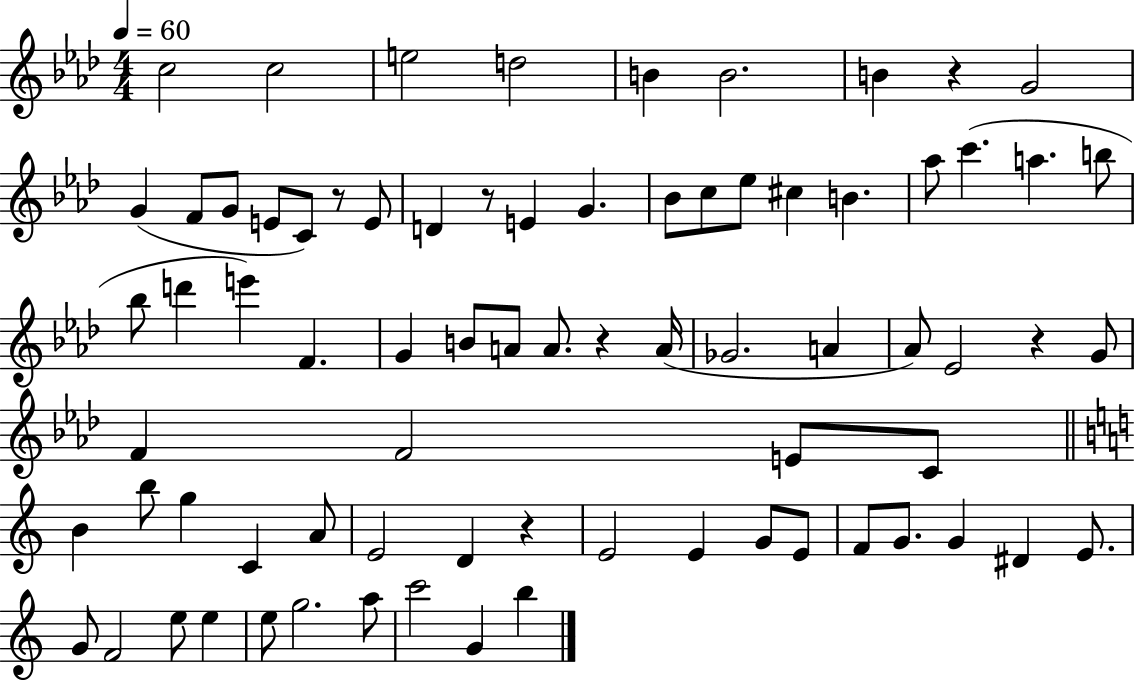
C5/h C5/h E5/h D5/h B4/q B4/h. B4/q R/q G4/h G4/q F4/e G4/e E4/e C4/e R/e E4/e D4/q R/e E4/q G4/q. Bb4/e C5/e Eb5/e C#5/q B4/q. Ab5/e C6/q. A5/q. B5/e Bb5/e D6/q E6/q F4/q. G4/q B4/e A4/e A4/e. R/q A4/s Gb4/h. A4/q Ab4/e Eb4/h R/q G4/e F4/q F4/h E4/e C4/e B4/q B5/e G5/q C4/q A4/e E4/h D4/q R/q E4/h E4/q G4/e E4/e F4/e G4/e. G4/q D#4/q E4/e. G4/e F4/h E5/e E5/q E5/e G5/h. A5/e C6/h G4/q B5/q